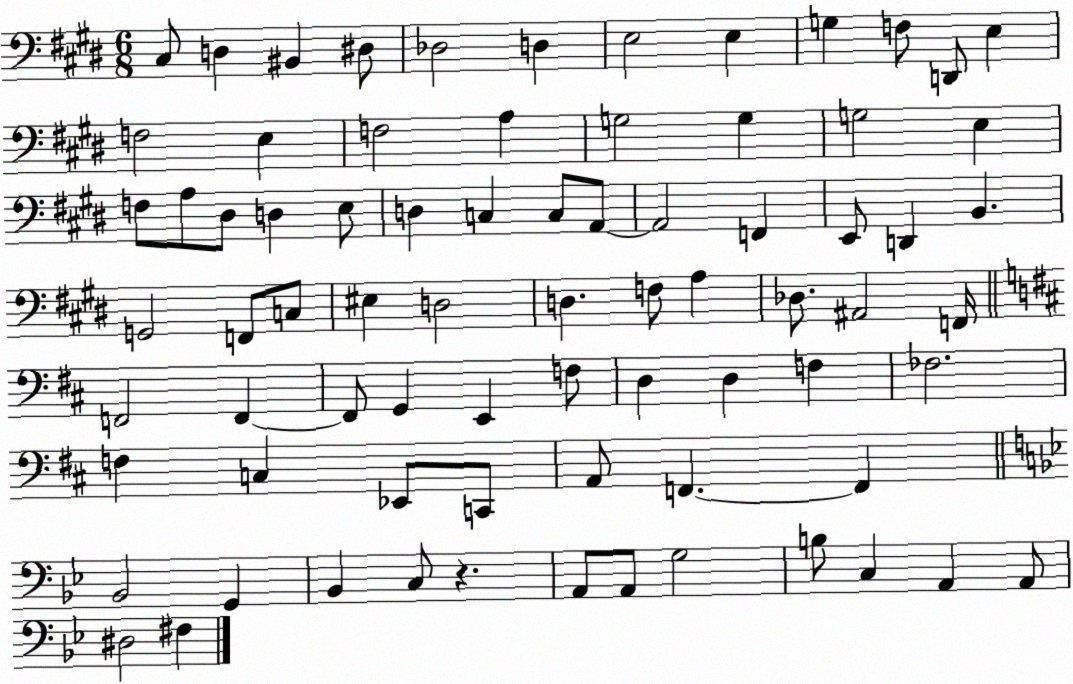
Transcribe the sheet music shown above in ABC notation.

X:1
T:
M:6/8
L:1/8
K:E clef=bass
C, =D,2 ^B,,2 ^D, | _D,4 =D,2 | E,4 E,2 | =G,2 =F, =D,, E,2 |
=F,4 E,2 | =F,4 A,2 | =G,4 =G,2 | =G,4 E,2 |
=F, A, D, =D,2 E, | =D,2 =C,2 =C, A,,- | A,,4 =F,,2 | E,, =D,,2 B,,3 |
=G,,4 =F,, =C, | ^E,2 =D,4 | =D,3 =F, A,2 | _D,3/2 ^A,,4 =F,,/2 ||
K:Bm clef=bass
=F,,4 =F,,2- | =F,, G,,2 E,,2 =F, | D,2 D,2 =F,2 | _F,6 |
=F,2 =C,2 _E,, =C,, | A,, =F,,3- =F,,2 ||
K:Bb clef=bass
B,,4 G,,2 | B,,2 C, z3 | A,, A,, G,4 | =B, C,2 A,,2 A,, |
^D,4 ^F,2 |]